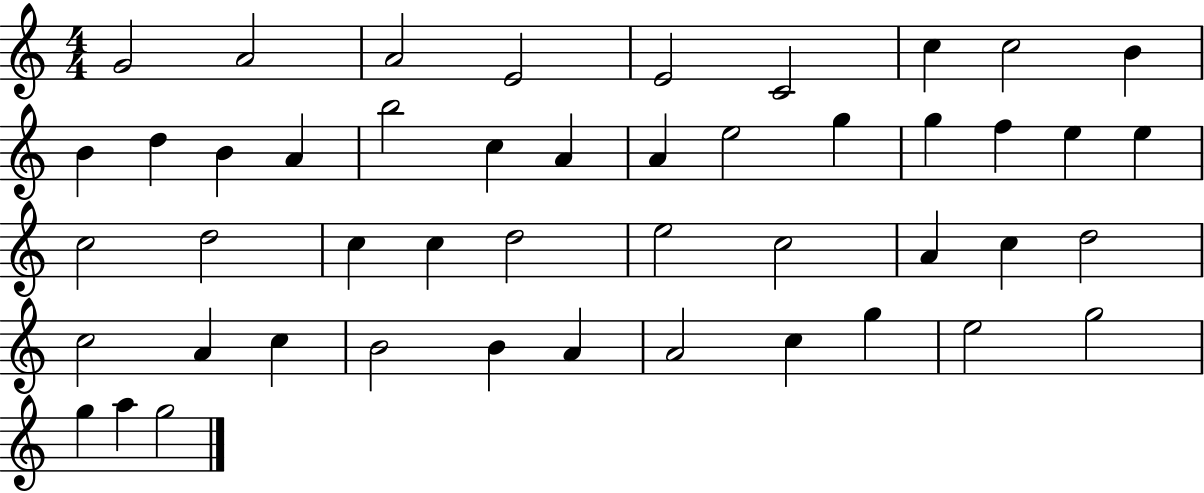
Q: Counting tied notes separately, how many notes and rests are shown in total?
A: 47